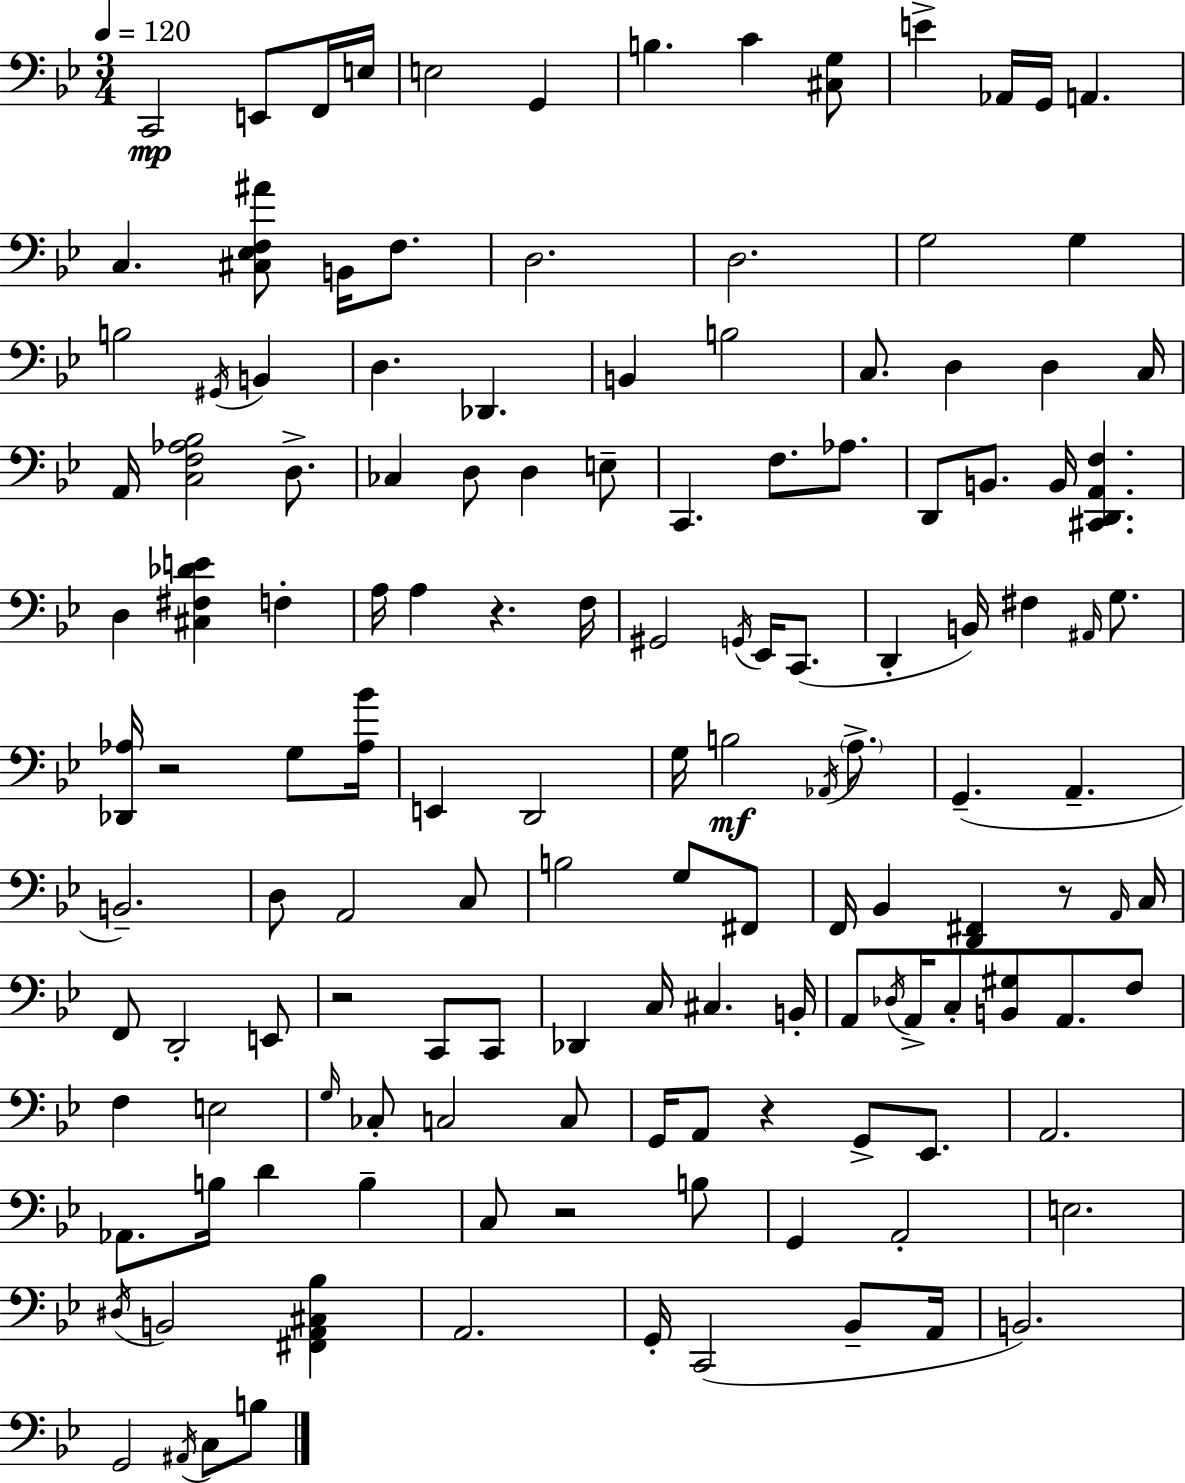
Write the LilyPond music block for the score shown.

{
  \clef bass
  \numericTimeSignature
  \time 3/4
  \key bes \major
  \tempo 4 = 120
  c,2\mp e,8 f,16 e16 | e2 g,4 | b4. c'4 <cis g>8 | e'4-> aes,16 g,16 a,4. | \break c4. <cis ees f ais'>8 b,16 f8. | d2. | d2. | g2 g4 | \break b2 \acciaccatura { gis,16 } b,4 | d4. des,4. | b,4 b2 | c8. d4 d4 c16 | \break a,16 <c f aes bes>2 d8.-> | ces4 d8 d4 e8-- | c,4. f8. aes8. | d,8 b,8. b,16 <cis, d, a, f>4. | \break d4 <cis fis des' e'>4 f4-. | a16 a4 r4. f16 | gis,2 \acciaccatura { g,16 } ees,16 c,8.( | d,4-. b,16) fis4 \grace { ais,16 } g8. | \break <des, aes>16 r2 g8 <aes bes'>16 | e,4 d,2 | g16 b2\mf \acciaccatura { aes,16 } \parenthesize a8.-> | g,4.--( a,4.-- | \break b,2.--) | d8 a,2 c8 | b2 g8 fis,8 | f,16 bes,4 <d, fis,>4 r8 \grace { a,16 } c16 | \break f,8 d,2-. e,8 | r2 c,8 c,8 | des,4 c16 cis4. b,16-. | a,8 \acciaccatura { des16 } a,16-> c8-. <b, gis>8 a,8. f8 | \break f4 e2 | \grace { g16 } ces8-. c2 c8 | g,16 a,8 r4 g,8-> ees,8. | a,2. | \break aes,8. b16 d'4 b4-- | c8 r2 b8 | g,4 a,2-. | e2. | \break \acciaccatura { dis16 } b,2 <fis, a, cis bes>4 | a,2. | g,16-. c,2( bes,8-- a,16 | b,2.) | \break g,2 \acciaccatura { ais,16 } c8 b8 | \bar "|."
}